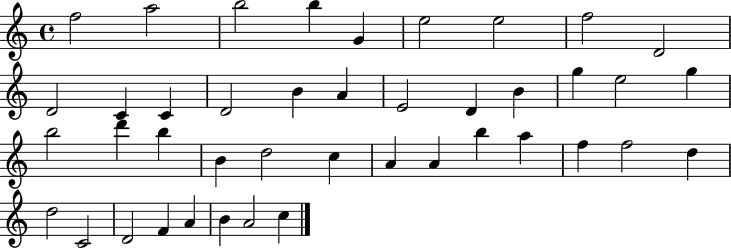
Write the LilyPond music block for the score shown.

{
  \clef treble
  \time 4/4
  \defaultTimeSignature
  \key c \major
  f''2 a''2 | b''2 b''4 g'4 | e''2 e''2 | f''2 d'2 | \break d'2 c'4 c'4 | d'2 b'4 a'4 | e'2 d'4 b'4 | g''4 e''2 g''4 | \break b''2 d'''4 b''4 | b'4 d''2 c''4 | a'4 a'4 b''4 a''4 | f''4 f''2 d''4 | \break d''2 c'2 | d'2 f'4 a'4 | b'4 a'2 c''4 | \bar "|."
}